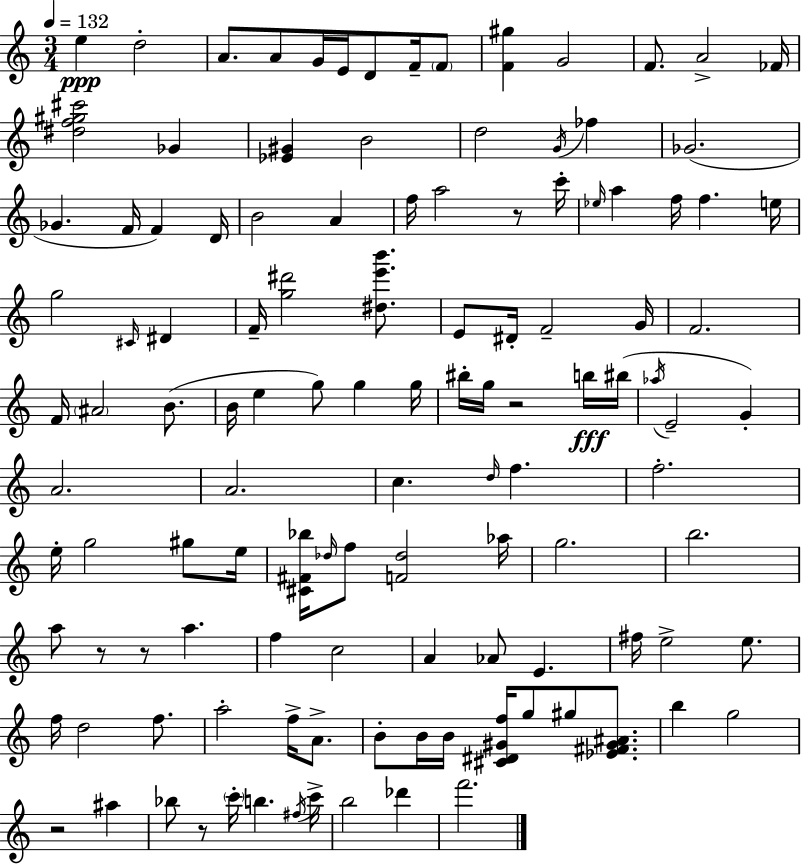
{
  \clef treble
  \numericTimeSignature
  \time 3/4
  \key a \minor
  \tempo 4 = 132
  e''4\ppp d''2-. | a'8. a'8 g'16 e'16 d'8 f'16-- \parenthesize f'8 | <f' gis''>4 g'2 | f'8. a'2-> fes'16 | \break <dis'' f'' gis'' cis'''>2 ges'4 | <ees' gis'>4 b'2 | d''2 \acciaccatura { g'16 } fes''4 | ges'2.( | \break ges'4. f'16 f'4) d'16 | b'2 a'4 | f''16 a''2 r8 c'''16-. | \grace { ees''16 } a''4 f''16 f''4. e''16 | \break g''2 \grace { cis'16 } dis'4 | f'16-- <g'' dis'''>2 <dis'' e''' b'''>8. | e'8 dis'16-. f'2-- g'16 | f'2. | \break f'16 \parenthesize ais'2 b'8.( | b'16 e''4 g''8) g''4 g''16 | bis''16-. g''16 r2 b''16\fff bis''16( | \acciaccatura { aes''16 } e'2-- g'4-.) | \break a'2. | a'2. | c''4. \grace { d''16 } f''4. | f''2.-. | \break e''16-. g''2 gis''8 e''16 | <cis' fis' bes''>16 \grace { des''16 } f''8 <f' des''>2 aes''16 | g''2. | b''2. | \break a''8 r8 r8 a''4. | f''4 c''2 | a'4 aes'8 e'4. | fis''16 e''2-> e''8. | \break f''16 d''2 f''8. | a''2-. f''16-> a'8.-> | b'8-. b'16 b'16 <cis' dis' gis' f''>16 g''8 gis''8 <ees' fis' gis' ais'>8. | b''4 g''2 | \break r2 ais''4 | bes''8 r8 \parenthesize c'''16-. b''4. \acciaccatura { fis''16 } c'''16-> | b''2 des'''4 | f'''2. | \break \bar "|."
}